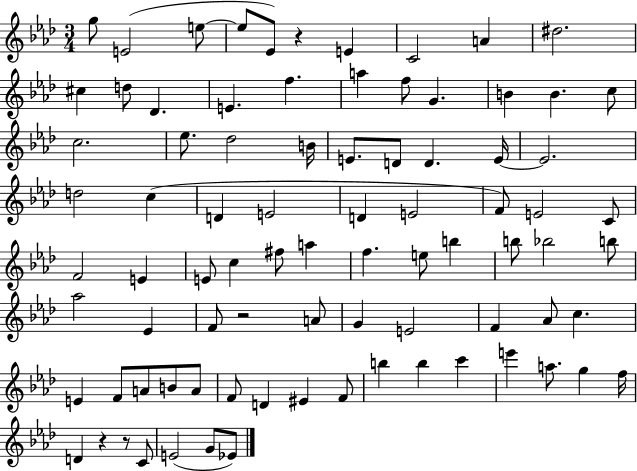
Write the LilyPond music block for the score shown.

{
  \clef treble
  \numericTimeSignature
  \time 3/4
  \key aes \major
  g''8 e'2( e''8~ | e''8 ees'8) r4 e'4 | c'2 a'4 | dis''2. | \break cis''4 d''8 des'4. | e'4. f''4. | a''4 f''8 g'4. | b'4 b'4. c''8 | \break c''2. | ees''8. des''2 b'16 | e'8. d'8 d'4. e'16~ | e'2. | \break d''2 c''4( | d'4 e'2 | d'4 e'2 | f'8) e'2 c'8 | \break f'2 e'4 | e'8 c''4 fis''8 a''4 | f''4. e''8 b''4 | b''8 bes''2 b''8 | \break aes''2 ees'4 | f'8 r2 a'8 | g'4 e'2 | f'4 aes'8 c''4. | \break e'4 f'8 a'8 b'8 a'8 | f'8 d'4 eis'4 f'8 | b''4 b''4 c'''4 | e'''4 a''8. g''4 f''16 | \break d'4 r4 r8 c'8 | e'2( g'8 ees'8) | \bar "|."
}